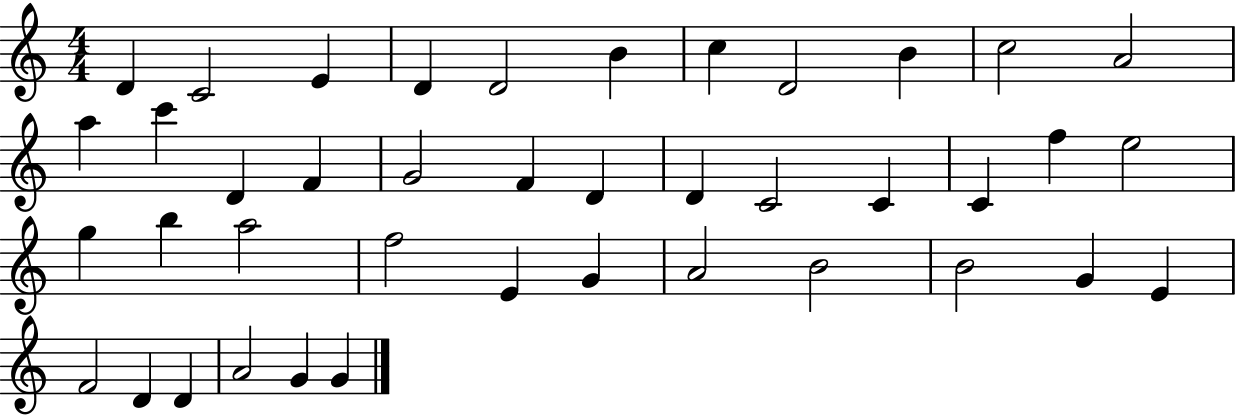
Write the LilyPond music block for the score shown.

{
  \clef treble
  \numericTimeSignature
  \time 4/4
  \key c \major
  d'4 c'2 e'4 | d'4 d'2 b'4 | c''4 d'2 b'4 | c''2 a'2 | \break a''4 c'''4 d'4 f'4 | g'2 f'4 d'4 | d'4 c'2 c'4 | c'4 f''4 e''2 | \break g''4 b''4 a''2 | f''2 e'4 g'4 | a'2 b'2 | b'2 g'4 e'4 | \break f'2 d'4 d'4 | a'2 g'4 g'4 | \bar "|."
}